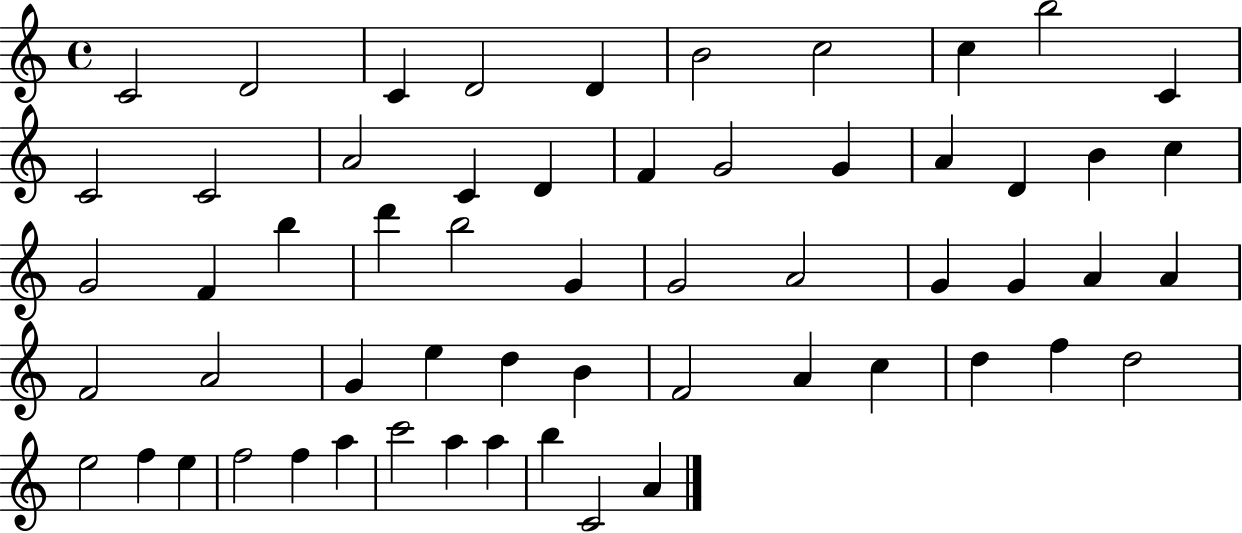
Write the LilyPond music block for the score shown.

{
  \clef treble
  \time 4/4
  \defaultTimeSignature
  \key c \major
  c'2 d'2 | c'4 d'2 d'4 | b'2 c''2 | c''4 b''2 c'4 | \break c'2 c'2 | a'2 c'4 d'4 | f'4 g'2 g'4 | a'4 d'4 b'4 c''4 | \break g'2 f'4 b''4 | d'''4 b''2 g'4 | g'2 a'2 | g'4 g'4 a'4 a'4 | \break f'2 a'2 | g'4 e''4 d''4 b'4 | f'2 a'4 c''4 | d''4 f''4 d''2 | \break e''2 f''4 e''4 | f''2 f''4 a''4 | c'''2 a''4 a''4 | b''4 c'2 a'4 | \break \bar "|."
}